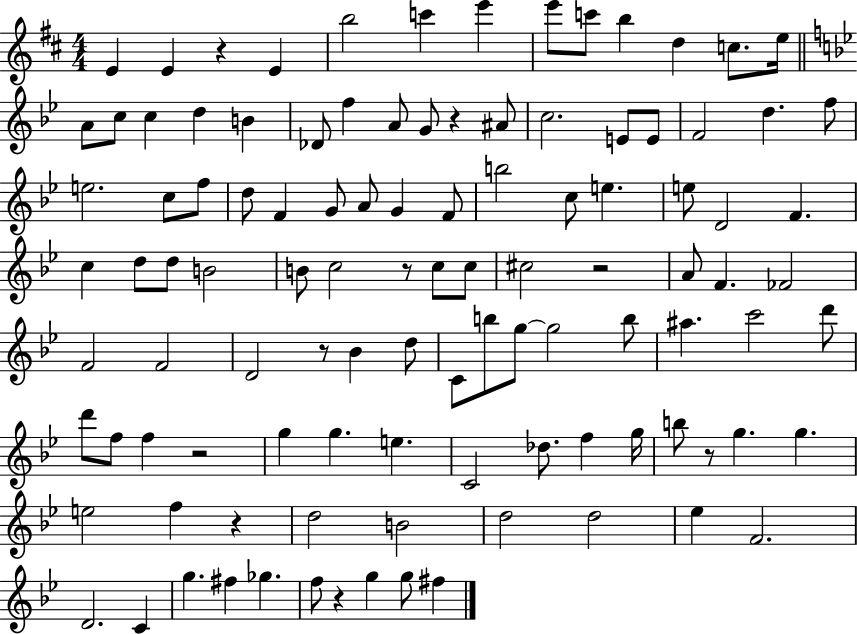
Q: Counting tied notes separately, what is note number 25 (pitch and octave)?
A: E4